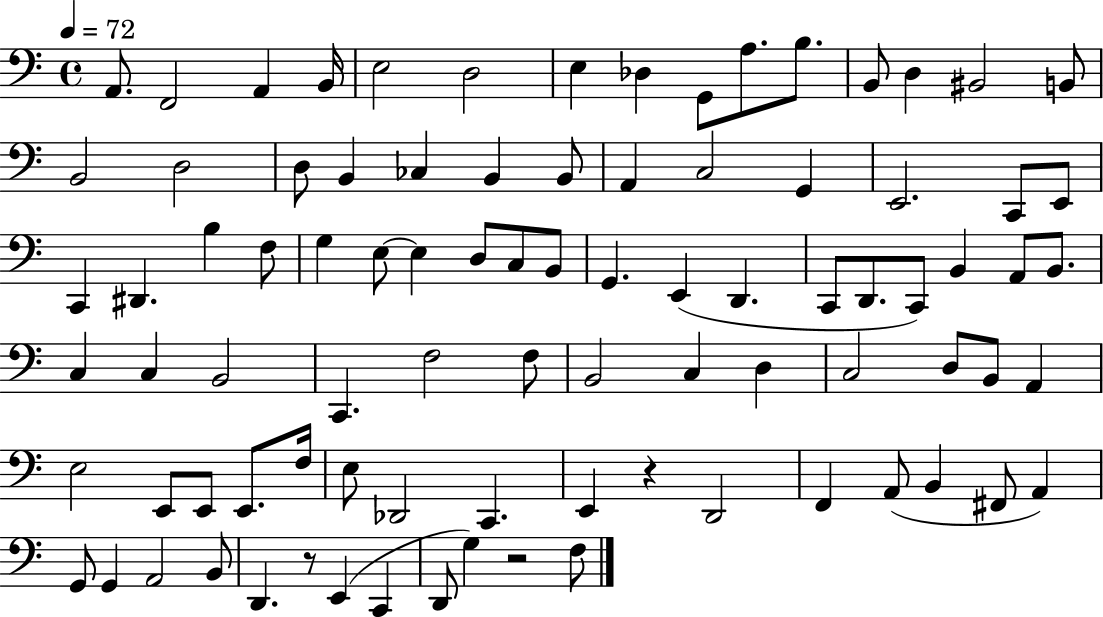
{
  \clef bass
  \time 4/4
  \defaultTimeSignature
  \key c \major
  \tempo 4 = 72
  a,8. f,2 a,4 b,16 | e2 d2 | e4 des4 g,8 a8. b8. | b,8 d4 bis,2 b,8 | \break b,2 d2 | d8 b,4 ces4 b,4 b,8 | a,4 c2 g,4 | e,2. c,8 e,8 | \break c,4 dis,4. b4 f8 | g4 e8~ e4 d8 c8 b,8 | g,4. e,4( d,4. | c,8 d,8. c,8) b,4 a,8 b,8. | \break c4 c4 b,2 | c,4. f2 f8 | b,2 c4 d4 | c2 d8 b,8 a,4 | \break e2 e,8 e,8 e,8. f16 | e8 des,2 c,4. | e,4 r4 d,2 | f,4 a,8( b,4 fis,8 a,4) | \break g,8 g,4 a,2 b,8 | d,4. r8 e,4( c,4 | d,8 g4) r2 f8 | \bar "|."
}